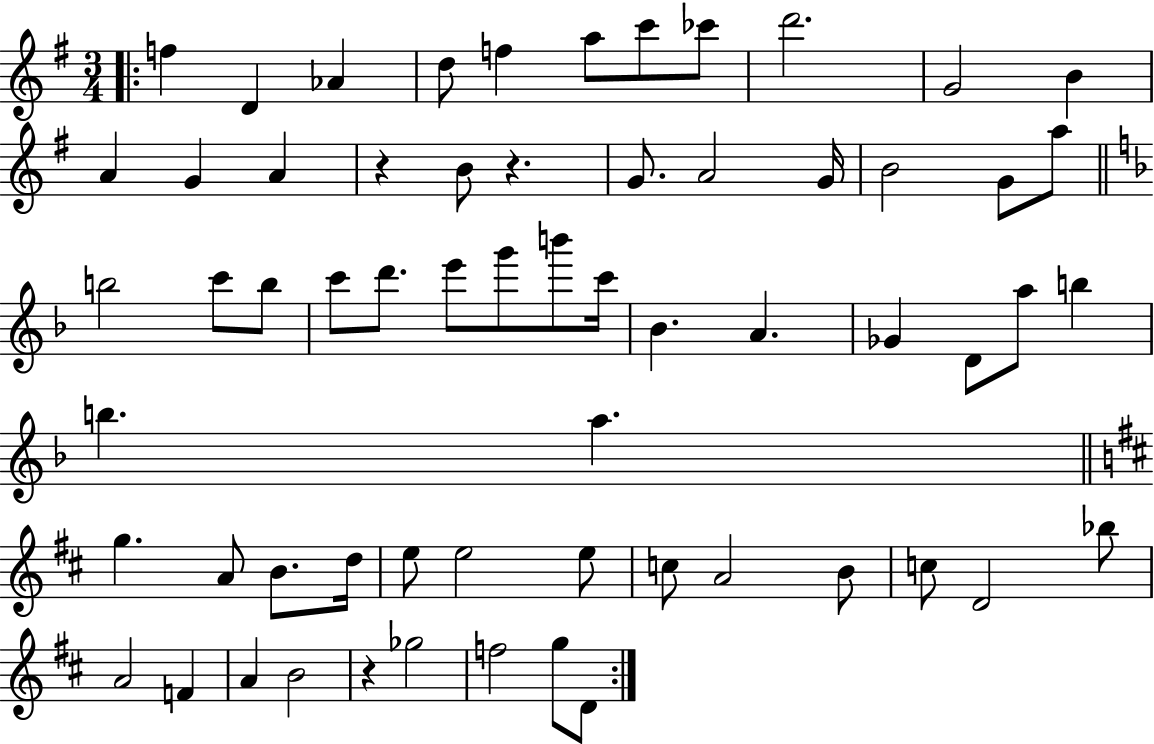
F5/q D4/q Ab4/q D5/e F5/q A5/e C6/e Cb6/e D6/h. G4/h B4/q A4/q G4/q A4/q R/q B4/e R/q. G4/e. A4/h G4/s B4/h G4/e A5/e B5/h C6/e B5/e C6/e D6/e. E6/e G6/e B6/e C6/s Bb4/q. A4/q. Gb4/q D4/e A5/e B5/q B5/q. A5/q. G5/q. A4/e B4/e. D5/s E5/e E5/h E5/e C5/e A4/h B4/e C5/e D4/h Bb5/e A4/h F4/q A4/q B4/h R/q Gb5/h F5/h G5/e D4/e